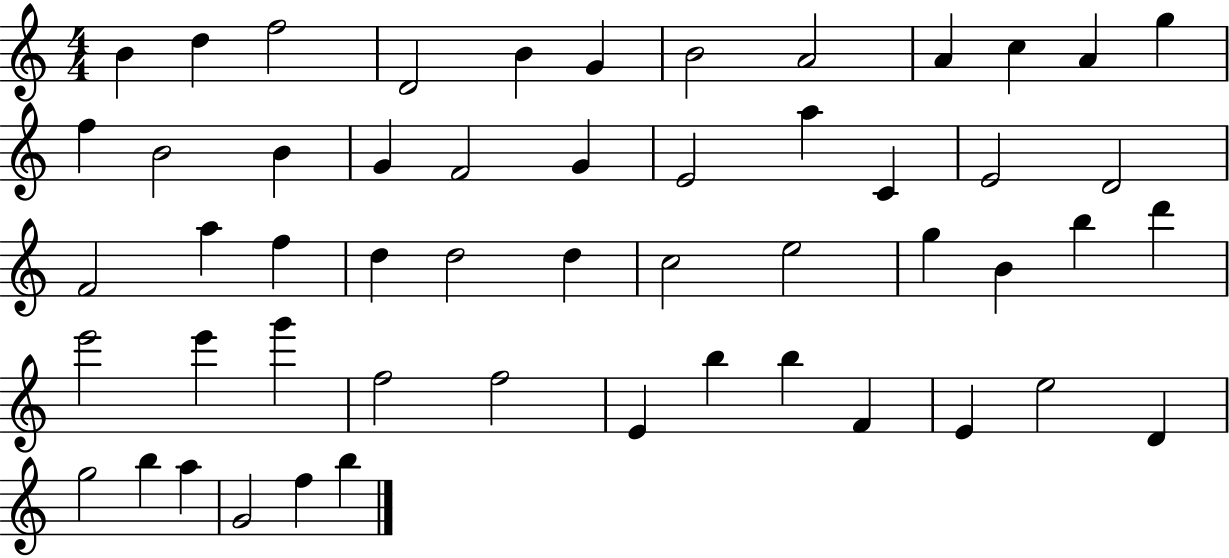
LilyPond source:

{
  \clef treble
  \numericTimeSignature
  \time 4/4
  \key c \major
  b'4 d''4 f''2 | d'2 b'4 g'4 | b'2 a'2 | a'4 c''4 a'4 g''4 | \break f''4 b'2 b'4 | g'4 f'2 g'4 | e'2 a''4 c'4 | e'2 d'2 | \break f'2 a''4 f''4 | d''4 d''2 d''4 | c''2 e''2 | g''4 b'4 b''4 d'''4 | \break e'''2 e'''4 g'''4 | f''2 f''2 | e'4 b''4 b''4 f'4 | e'4 e''2 d'4 | \break g''2 b''4 a''4 | g'2 f''4 b''4 | \bar "|."
}